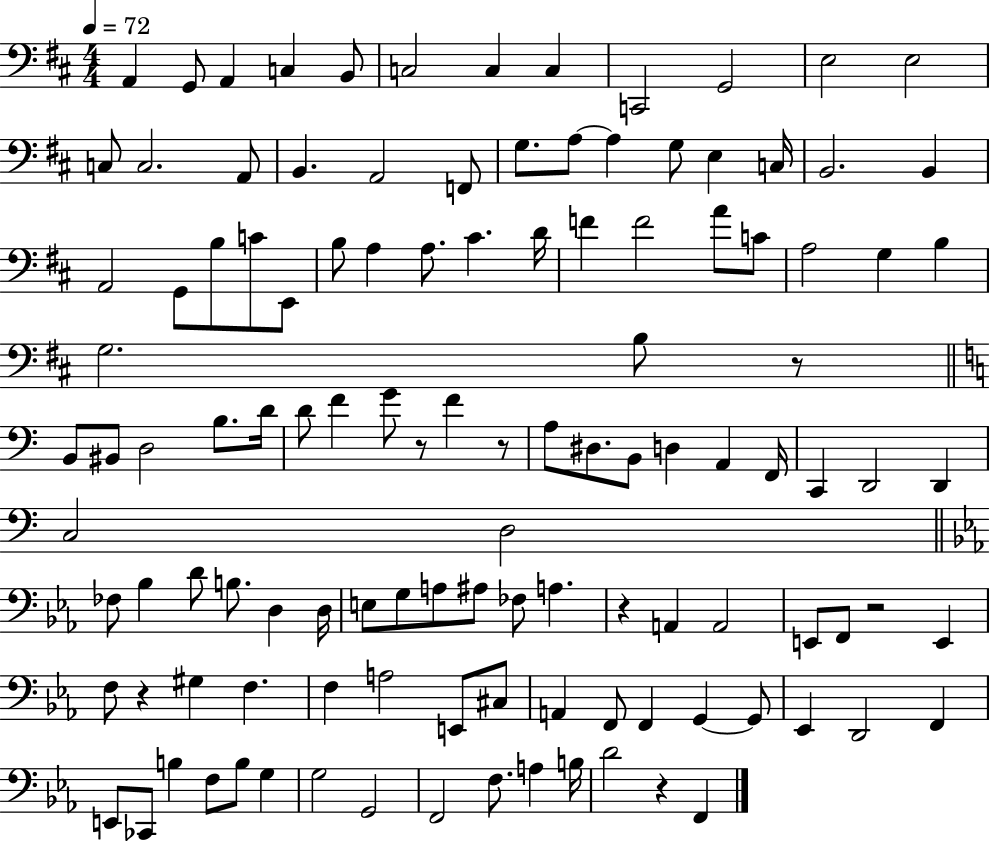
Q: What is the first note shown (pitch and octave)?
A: A2